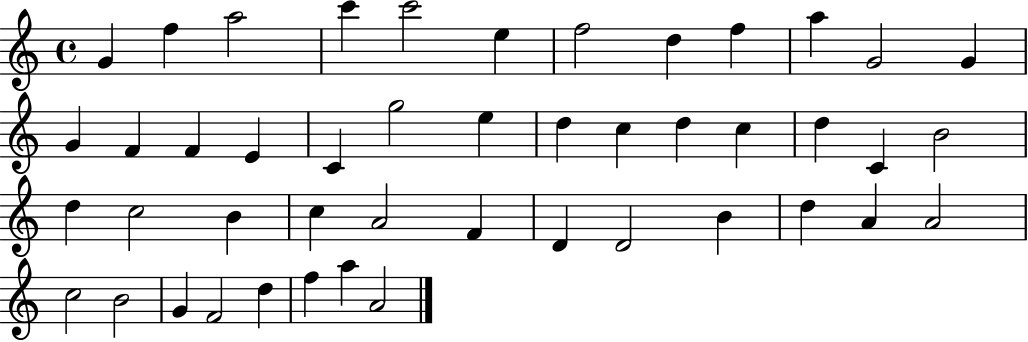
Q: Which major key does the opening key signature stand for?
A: C major